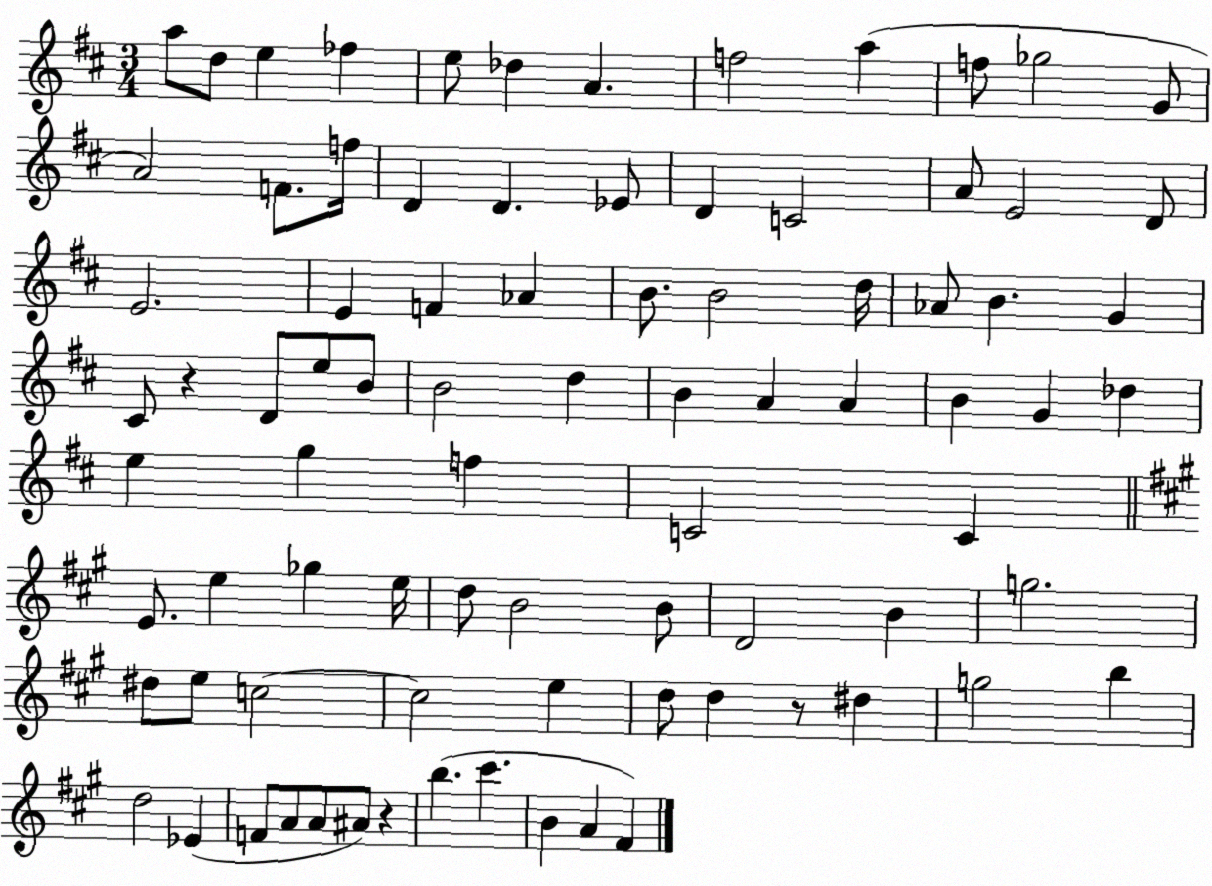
X:1
T:
M:3/4
L:1/8
K:D
a d e2 _f2 | e _d2 A3 | =f4 (a2 | =f _g4 =G |
A4) =F3/2 =f/2 | D2 D3 _E | D2 =C4 | A E4 D |
E6 | E2 =F2 _A2 | B3/2 B4 d/2 | _A B3 G2 |
C z2 D e B | B4 d2 | B2 A2 A2 | B2 G2 _d2 |
e2 g2 =f2 | =C4 =C2 ||
K:A
E3/2 e2 _g2 e/2 | d B4 B | D4 B2 | =g6 |
^d e =c4- | =c4 e2 | d d2 z ^d2 | =g4 b2 |
d4 (_E2 | =F A A ^A) z2 | (b3 c'3 | B2 A2 F2) |]